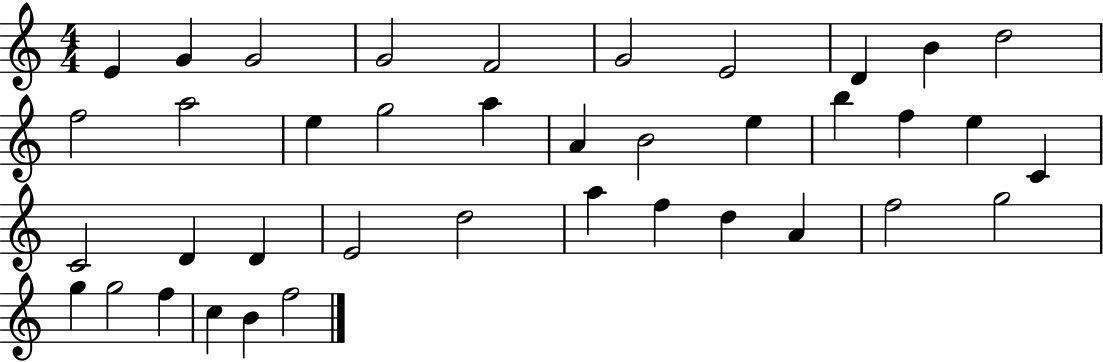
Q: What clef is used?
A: treble